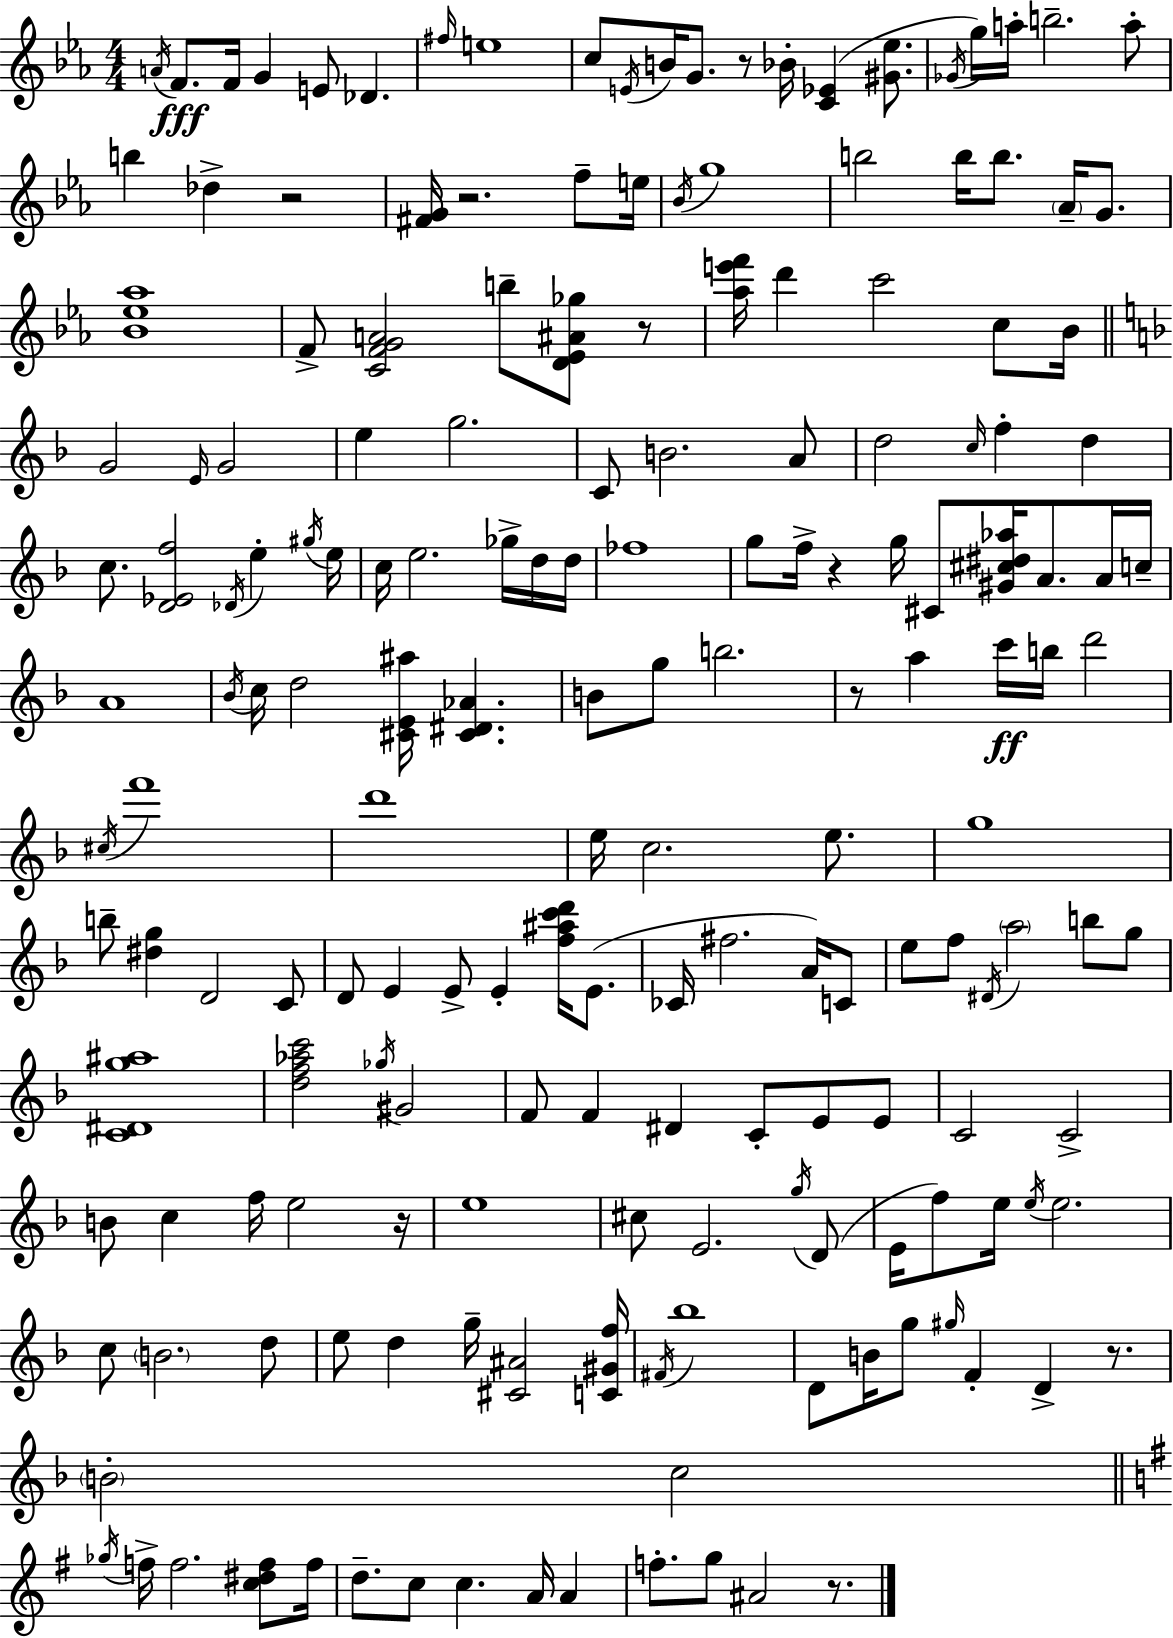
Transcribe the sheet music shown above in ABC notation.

X:1
T:
M:4/4
L:1/8
K:Cm
{/=A/2} !fff!F3/2 F/2 G2 =E _D3 | {^f/2} =e8 | c {/=E/2} =B/2 G3/2 z ._B/2 ([C_E]2 [^G_e]3/2 | {/_G/2} =g/2) .=a/2 !tenuto!=b6 .=a |
=b2 !accent!_d2 z4 | [^FG]/2 z6 !tenuto!=f =e/2 | {/B/2} g8 | =b4 =b/2 =b3/2 !tenuto!A/2 G3/2 |
[Bea]8 | !accent!F [CFG=A]4 !tenuto!=b [DE^A_g] z | [a=e'f']/2 d'2 c'4 c B/2 ||
K:F
G4 {E/2} G4 | e2 g6 | C =B6 A | d4 {c/2} .f2 d2 |
c3/2 [D_Ef]4 {/_D/2} .=e2 {/^g/2} =e/2 | c/2 e6 !accent!_g/2 d/2 d/2 | _f8 | g !accent!f/2 z2 g/2 ^C [^G^c^d_a]/2 =A3/2 =A/2 !tenuto!=c/2 |
A8 | {/B/2} c/2 d4 [^CE^a]/2 [^C^D_A]3 | =B g =b6 | z a2 !ff!c'/2 =b/2 d'4 |
{/^c/2} f'8 | d'8 | e/2 c6 e3/2 | g8 |
!tenuto!=b [^dg]2 =D4 C | D E2 !accent!E .E2 [f^ac'd']/2 (E3/2 | _C/2 ^f6 A/2) =C | e f {/^D/2} a4 =b g |
[C^Dg^a]8 | [df_ac']4 {/_g/2} ^G4 | F F2 ^D2 .C E E | C4 !accent!C4 |
=B c2 f/2 e4 z/2 | e8 | ^c E6 {/g/2} (D | E/2 f) e/2 {/e/2} e6 |
c =B6 d | e d2 !tenuto!g/2 [^C^A]4 [=C^Gf]/2 | {/^F/2} b8 | D =B/2 g {^g/2} .F2 !accent!D2 z3/2 |
.=B4 c4 ||
K:G
{/_g/2} !accent!=f/2 =f6 [c^d=f] =f/2 | !tenuto!d3/2 c c3 A/2 A2 | .=f3/2 g ^A4 z3/2 |]